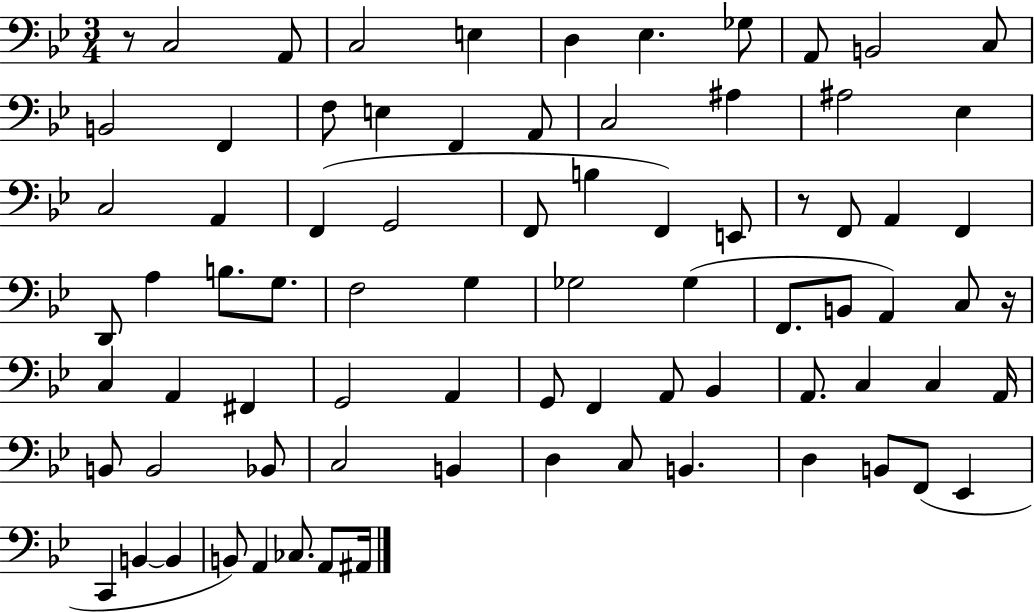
{
  \clef bass
  \numericTimeSignature
  \time 3/4
  \key bes \major
  r8 c2 a,8 | c2 e4 | d4 ees4. ges8 | a,8 b,2 c8 | \break b,2 f,4 | f8 e4 f,4 a,8 | c2 ais4 | ais2 ees4 | \break c2 a,4 | f,4( g,2 | f,8 b4 f,4) e,8 | r8 f,8 a,4 f,4 | \break d,8 a4 b8. g8. | f2 g4 | ges2 ges4( | f,8. b,8 a,4) c8 r16 | \break c4 a,4 fis,4 | g,2 a,4 | g,8 f,4 a,8 bes,4 | a,8. c4 c4 a,16 | \break b,8 b,2 bes,8 | c2 b,4 | d4 c8 b,4. | d4 b,8 f,8( ees,4 | \break c,4 b,4~ b,4 | b,8) a,4 ces8. a,8 ais,16 | \bar "|."
}